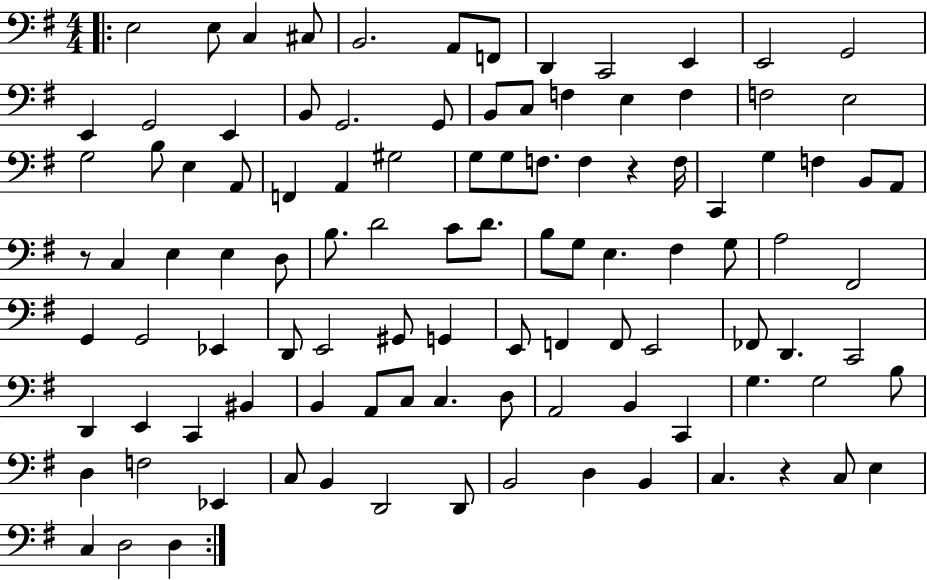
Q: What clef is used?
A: bass